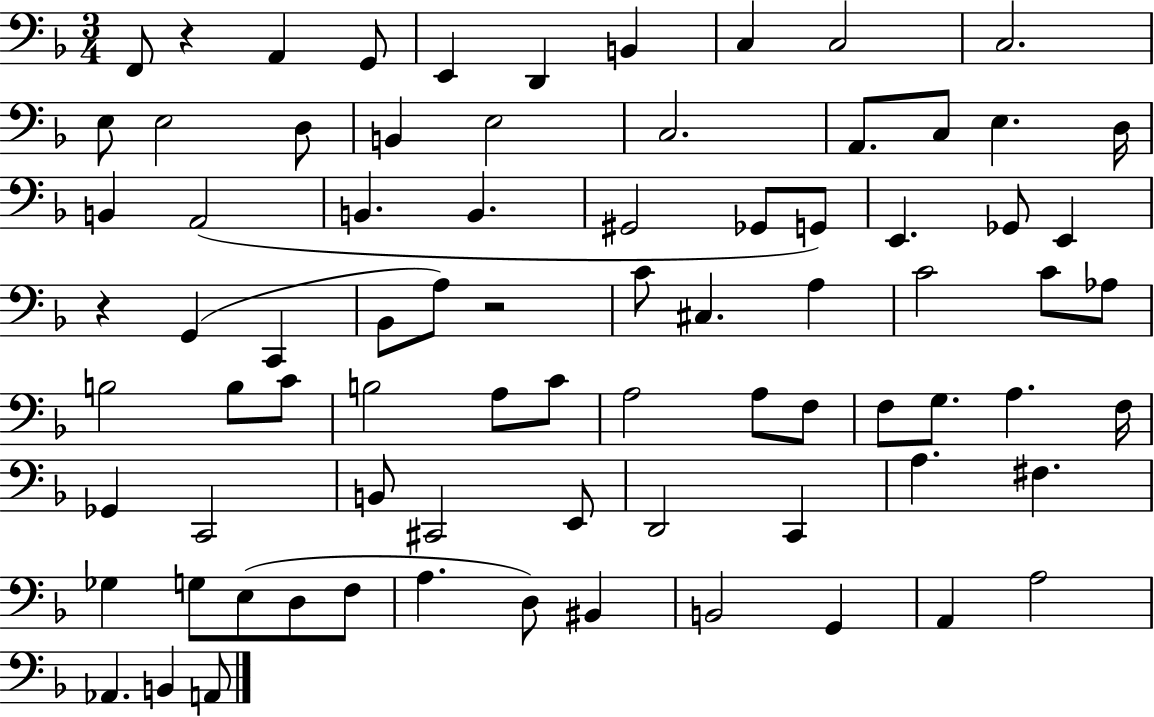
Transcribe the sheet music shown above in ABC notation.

X:1
T:
M:3/4
L:1/8
K:F clef=bass
F,, z2 A,,2 G,, | E,,2 D,,2 =B,,2 | C,2 C,4 | C,6 |
E, E,4 D, | =B,,2 E,4 | C,6 | A,,3/2 C, E,3 D,/2 |
=B,,2 (A,,4 | =B,,3 =B,,3 | ^G,,4 _G,, =G,,) | E,,3 _G,, E,,2 |
z2 (G,,2 C,,2 | B,, A,) z4 | C ^C,3 A,2 | C4 C _A, |
=B,4 =B, C | =B,4 A, C | A,4 A, F, | F, G,3/2 A,3 F,/2 |
_G,,2 C,,4 | =B,, ^C,,4 E,, | D,,4 C,,2 | A,3 ^F,3 |
_G,2 =G, (E, D, F, | A,3 D,) ^B,,2 | =B,,4 G,,2 | A,,2 A,4 |
_A,,3 =B,,2 =A,, |]